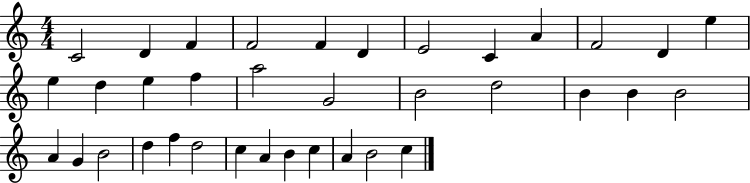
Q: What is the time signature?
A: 4/4